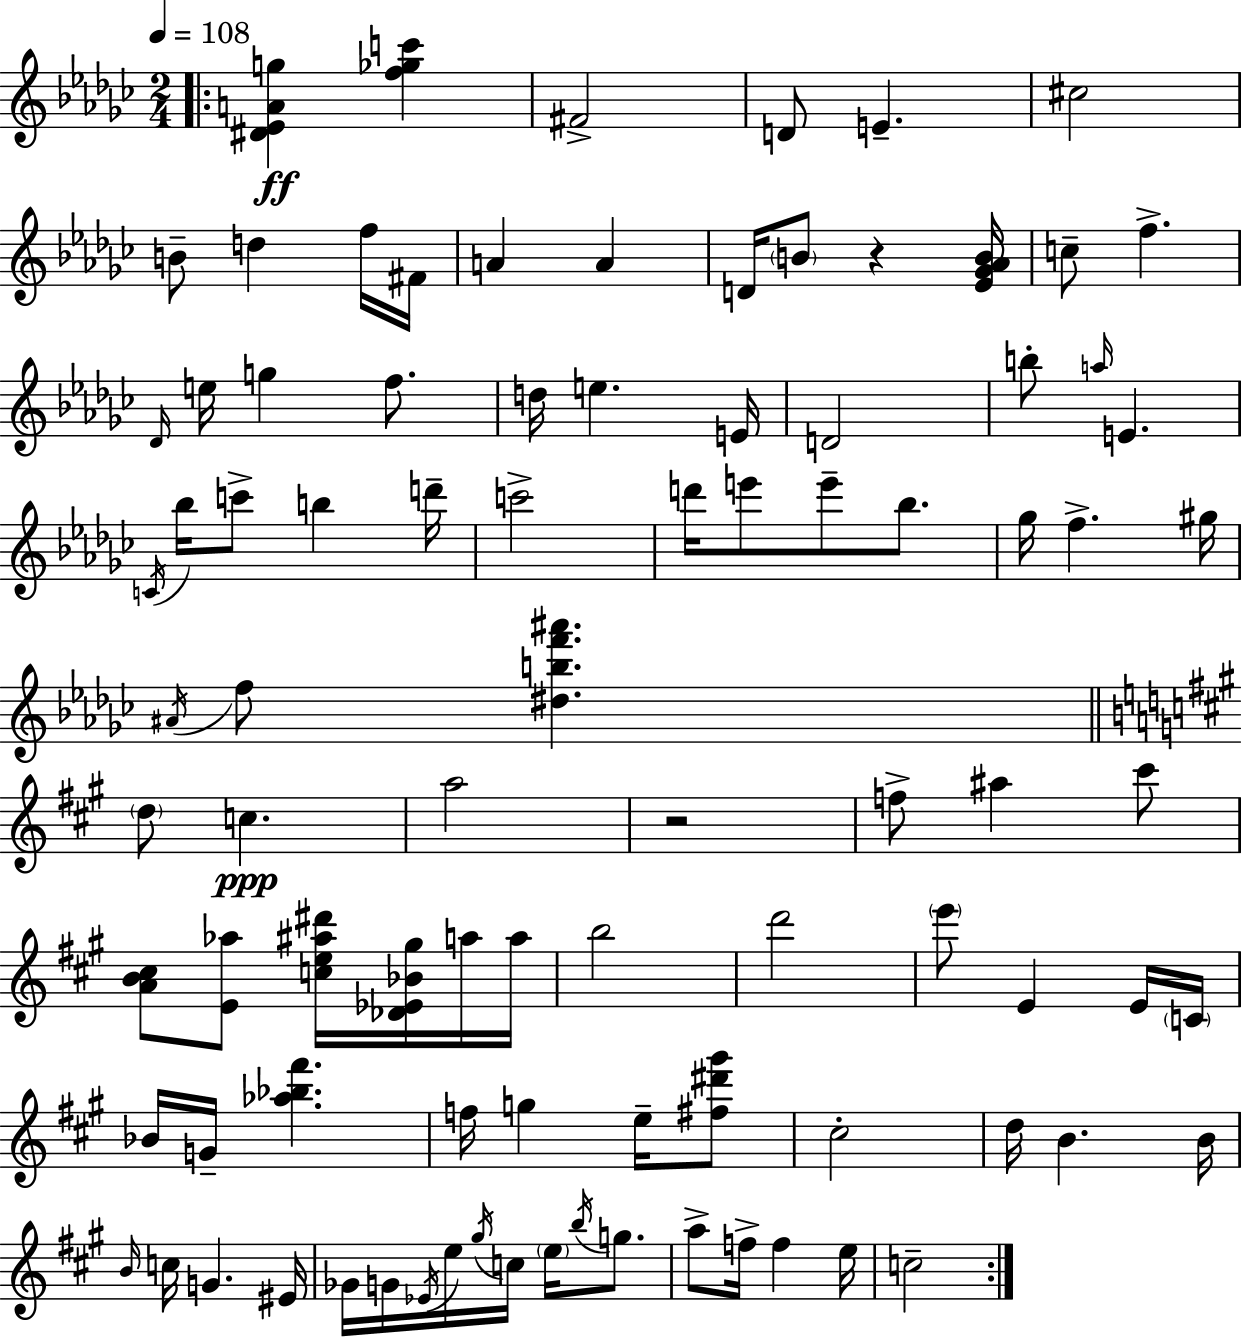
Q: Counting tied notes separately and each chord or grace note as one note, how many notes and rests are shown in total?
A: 93